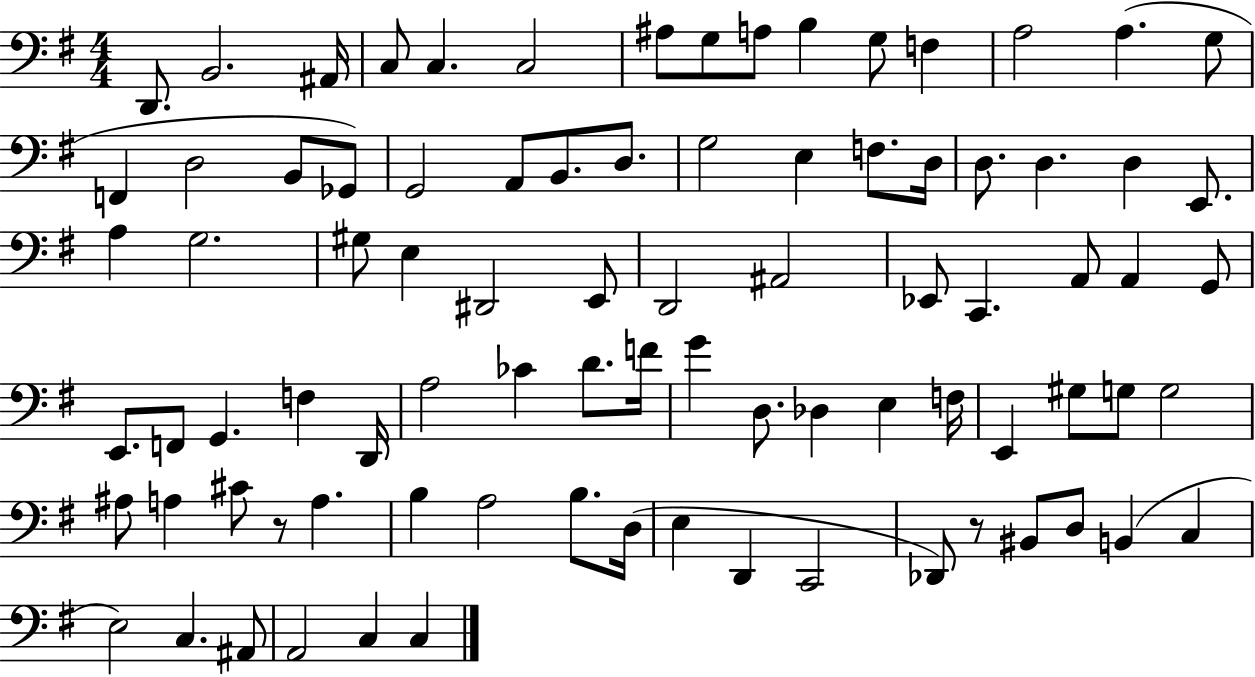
D2/e. B2/h. A#2/s C3/e C3/q. C3/h A#3/e G3/e A3/e B3/q G3/e F3/q A3/h A3/q. G3/e F2/q D3/h B2/e Gb2/e G2/h A2/e B2/e. D3/e. G3/h E3/q F3/e. D3/s D3/e. D3/q. D3/q E2/e. A3/q G3/h. G#3/e E3/q D#2/h E2/e D2/h A#2/h Eb2/e C2/q. A2/e A2/q G2/e E2/e. F2/e G2/q. F3/q D2/s A3/h Cb4/q D4/e. F4/s G4/q D3/e. Db3/q E3/q F3/s E2/q G#3/e G3/e G3/h A#3/e A3/q C#4/e R/e A3/q. B3/q A3/h B3/e. D3/s E3/q D2/q C2/h Db2/e R/e B#2/e D3/e B2/q C3/q E3/h C3/q. A#2/e A2/h C3/q C3/q